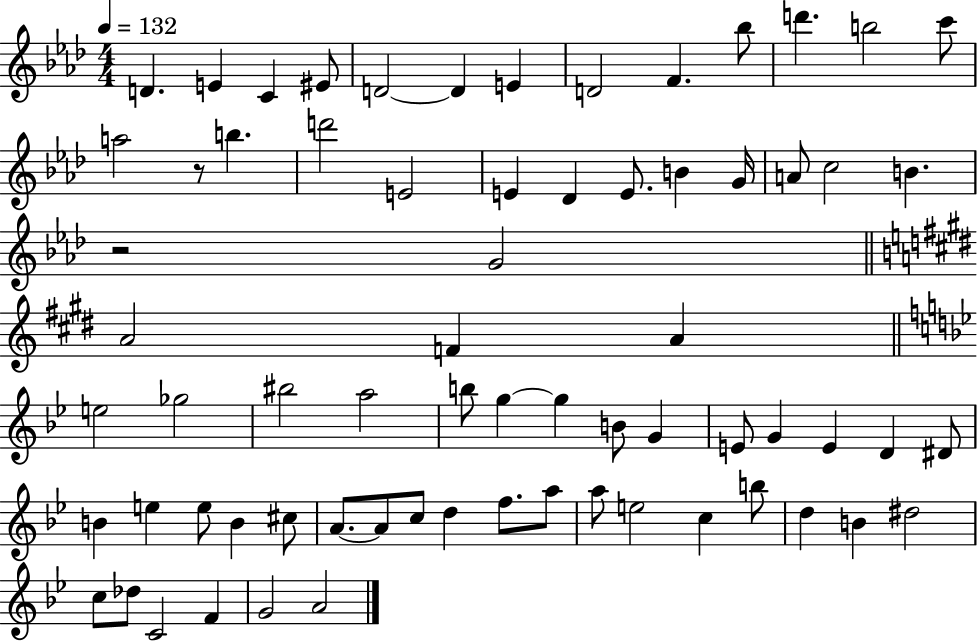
X:1
T:
M:4/4
L:1/8
Q:1/4=132
K:Ab
=D3 =E2 C2 ^E | =D4- =D2 =E2 | =D4 F3 b | =d'3 =b4 c' |
=a4 z =b3 | =d'4 =E4 | =E2 D2 =E3/2 =B2 G/2 | =A c4 =B3 |
z4 G4 ||
K:E
A4 =F2 A2 ||
K:Bb
=e4 _g4 | ^b4 a4 | =b g2- g2 =B G2 | =E G2 =E2 D2 ^D |
=B2 =e2 =e =B2 ^c | A3/2- A c d2 f3/2 a | a =e4 c2 =b | d2 =B2 ^d4 |
c _d C4 F2 | G4 A4 |]